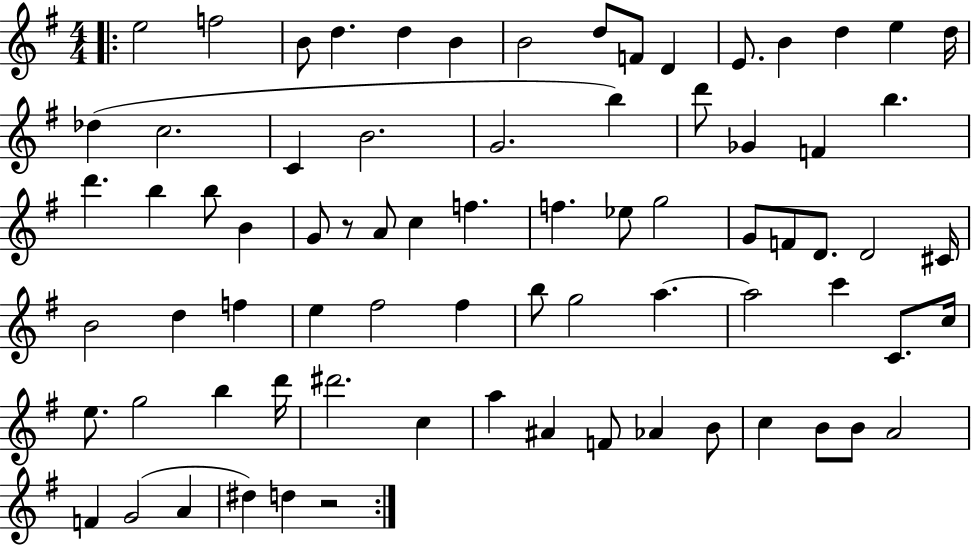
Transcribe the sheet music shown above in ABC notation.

X:1
T:
M:4/4
L:1/8
K:G
|: e4 =f4 | B d3 d2 B2 | B4 d =F D2 | E3/2 B2 d2 e2 d/2 |
(_d2 c6 | C2 B6 | G6 b2) | d' _G2 =F2 b3 |
d'3 b2 b B2 | G z A c2 =f3 | =f3 _e g4 | G =F D3/2 D4 ^C/2 |
B4 d2 =f2 | e2 f4 f2 | b g4 a3- | a4 c'2 C3/2 c/2 |
e3/2 g4 b2 d'/2 | ^d'6 c2 | a2 ^A2 =F _A2 B | c2 B B A4 |
=F2 (G4 A2 | ^d2) =d2 z4 :|